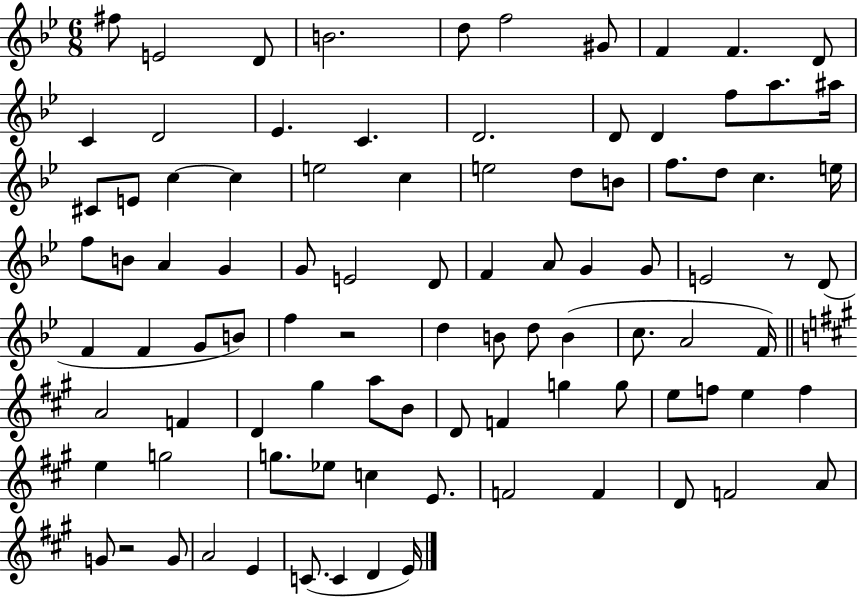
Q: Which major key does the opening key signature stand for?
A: Bb major